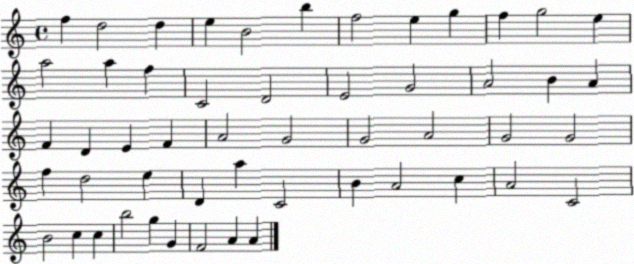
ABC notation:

X:1
T:
M:C
L:1/8
K:C
f2 d4 d2 | e2 B4 b2 | f4 e2 g2 | f2 g4 e2 |
a4 a2 f2 | C4 D4 | E4 G4 | A4 B2 A2 |
F2 D2 E2 F2 | A4 G4 | G4 A4 | G4 G4 |
f2 d4 e2 | D2 a2 C4 | B2 A4 c2 | A4 C4 |
B4 c2 c2 | b4 g2 G2 | F4 A2 A2 |]